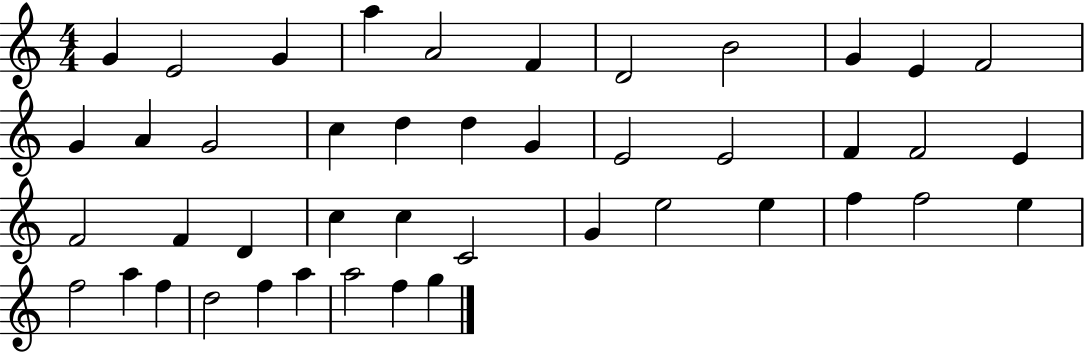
G4/q E4/h G4/q A5/q A4/h F4/q D4/h B4/h G4/q E4/q F4/h G4/q A4/q G4/h C5/q D5/q D5/q G4/q E4/h E4/h F4/q F4/h E4/q F4/h F4/q D4/q C5/q C5/q C4/h G4/q E5/h E5/q F5/q F5/h E5/q F5/h A5/q F5/q D5/h F5/q A5/q A5/h F5/q G5/q